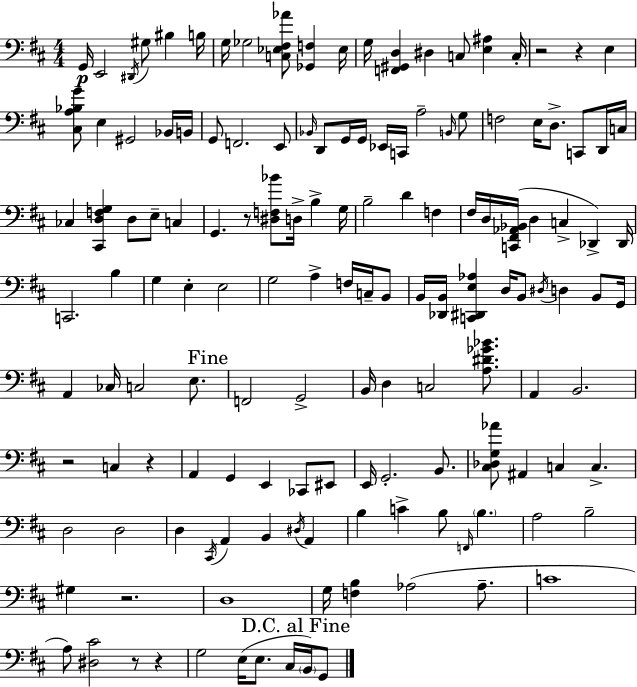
X:1
T:
M:4/4
L:1/8
K:D clef=bass
!p!G,,/2 E,,4 {/^D,,/2} ^G, ^B,2 =B,/2 | G,/2 _G,4 [=C,_E,F,_A] [_G,,=F,]2 _E,/2 | G,/2 [=F,,^G,,D,]2 ^D,2 =C, [E,^A,]2 .=C,/2 | z4 z2 E,2 |
[C,A,_B,G] E,2 ^G,,4 _B,,/2 =B,,/2 | G,, =F,,6 E,, | {_B,,/2} D,, G,,/2 G,,/2 _E,,/2 =C,,/2 !tenuto!A,4 {=B,,/2} G, | =F,4 E,/2 !accent!D,3/2 =C,, D,,/2 =C,/2 |
_C,2 [^C,,D,=F,G,]2 D, !tenuto!E, =C,2 | G,,3 z [^D,=F,_B] !accent!=D,/2 !accent!=B,2 G,/2 | !tenuto!B,4 D2 =F,2 | F,/2 D,/2 ([=C,,F,,_A,,_B,,]/2 D,2 !accent!=C,2 !accent!_D,,2) _D,,/2 |
=C,,6 B,2 | G,2 .E,2 E,4 | G,4 !accent!A,2 =F,/2 !tenuto!=C,/2 B,, | B,,/2 [_D,,B,,]/2 [=C,,^D,,E,_A,]2 =D,/2 B,, {/^D,/2} =D,2 B,, G,,/2 |
A,,2 _C,/2 =C,4 E,3/2 "^Fine"| =F,,4 !accent!G,,4 | B,,/2 D,2 =C,4 [A,^D_G_B]3/2 | A,,2 B,,6 |
z4 =C,2 z2 | A,,2 G,,2 E,,2 _C,, ^E,, | E,,/2 .G,,6 B,,3/2 | [C,_D,G,_A] ^A,,2 =C,2 !accent!=C,3 |
D,4 D,4 | D,2 {/C,,/2} A,,2 B,,2 {/^D,/2} A,,2 | B,2 !accent!=C2 B, {=F,,/2} B,3 | A,4 !tenuto!B,4 |
^G,2 z6 | D,8 | G,/2 [=F,B,]2 (_A,4 !tenuto!_A,3/2 | =C8 |
A,) [^D,C]4 z z2 | G,4 (E,/2 E,3/2 C,/2 B,,/2) G,, "^D.C. al Fine"|]